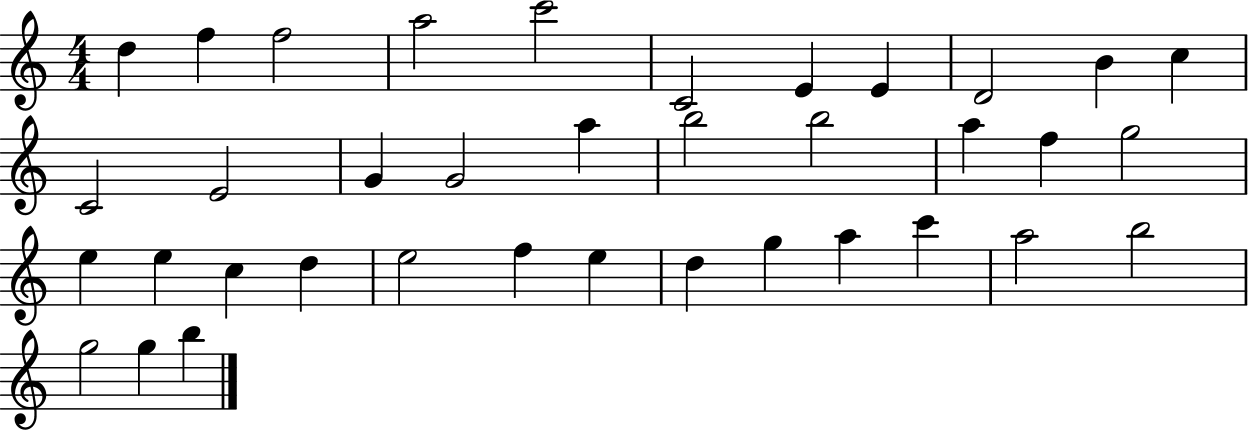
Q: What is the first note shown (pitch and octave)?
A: D5